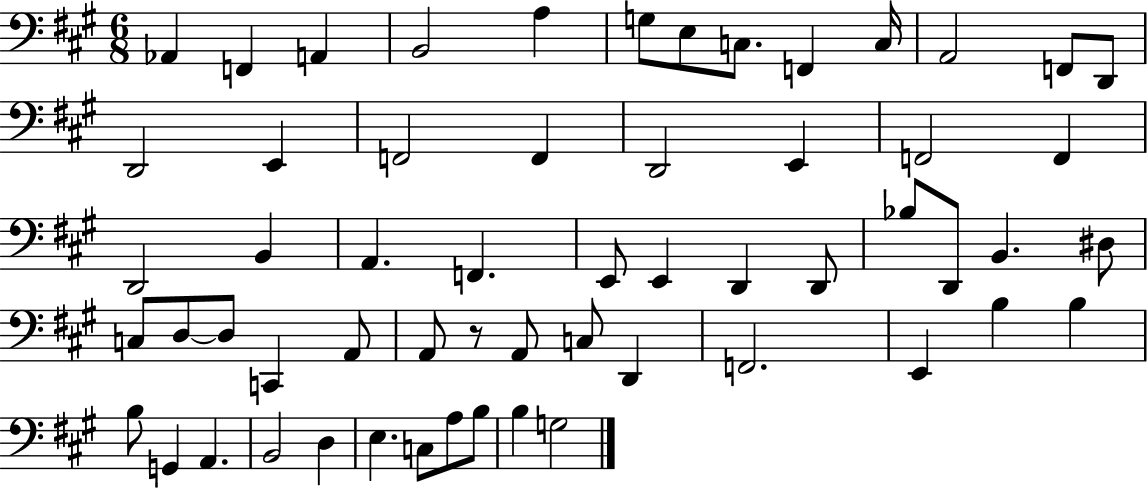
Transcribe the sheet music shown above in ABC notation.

X:1
T:
M:6/8
L:1/8
K:A clef=bass
_A,,2 =F,,2 =A,,2 | B,,4 A,2 | =G, E, =C,3/2 =F,,2 =C,/2 | A,,4 =F,, D,, |
D,,4 E,,2 | =F,,4 =F,,2 | D,,4 E,,2 | =F,,4 =F,,2 |
D,,4 B,,2 | A,,3 =F,,3 | E,, E,,2 D,,2 D,, | _B, D,, =B,,3 ^D, |
=C, D,- D, =C,,2 A,, | A,, z A,, =C, D,,2 | =F,,6 | E,,2 B,2 B,2 |
B, =G,,2 A,,3 | B,,4 D,2 | E,3 =C, A, B, | B,2 =G,4 |]